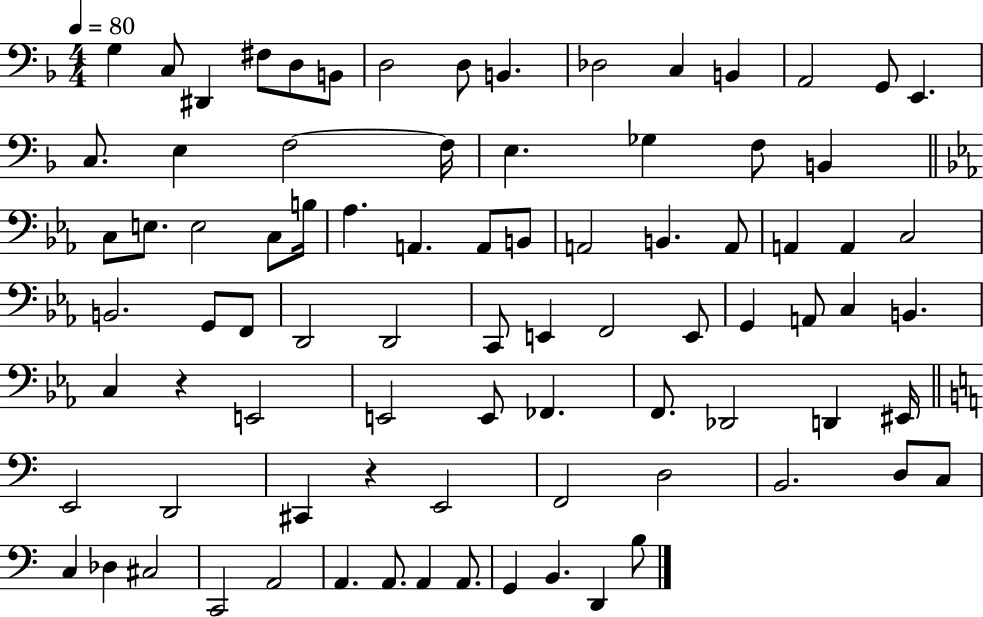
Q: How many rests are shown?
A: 2